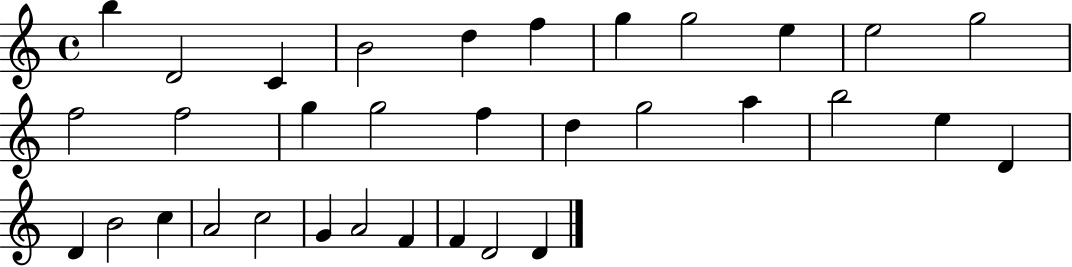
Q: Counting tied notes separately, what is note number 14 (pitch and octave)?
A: G5